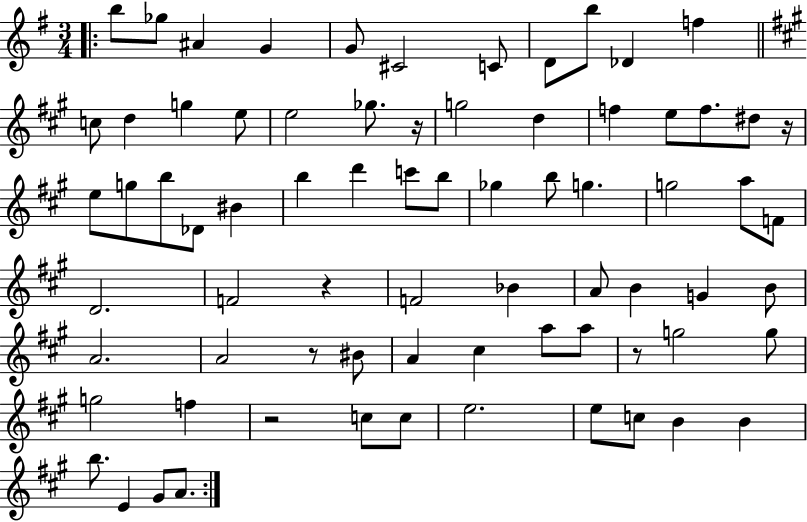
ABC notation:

X:1
T:
M:3/4
L:1/8
K:G
|: b _g ^A2 =G2 | G ^C4 =C | D b _D2 =f2 ||
K:A
=c d2 =g2 e | e4 _g3/2 z/2 | =g4 d2 | =f2 e =f3/2 ^d z/2 |
e =g b _D ^B2 | b2 d'2 =c' b | _g2 b =g3 | =g4 a =F |
D6 | =F4 z2 | =F4 _B2 | A B2 =G2 B |
A6 | A4 z ^B | A2 c2 a a | z =g4 =g |
=g4 =f2 | z4 =c =c | e6 | e =c B2 B2 |
b3/2 E2 G A3/2 :|